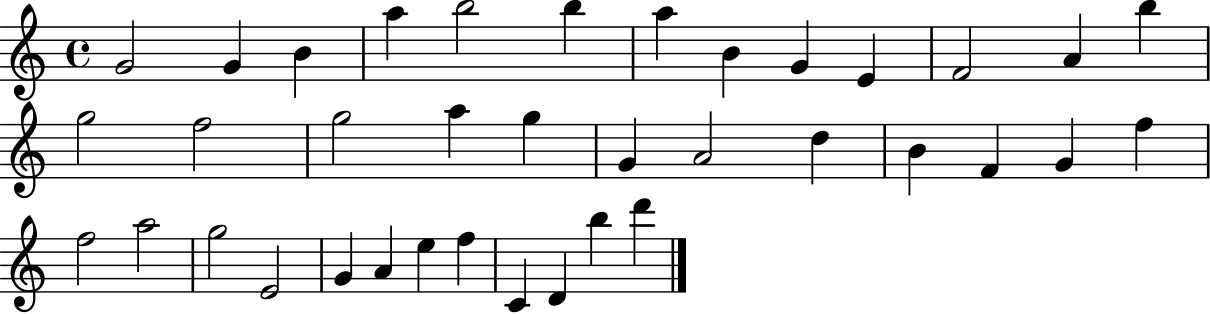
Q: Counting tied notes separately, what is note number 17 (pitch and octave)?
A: A5